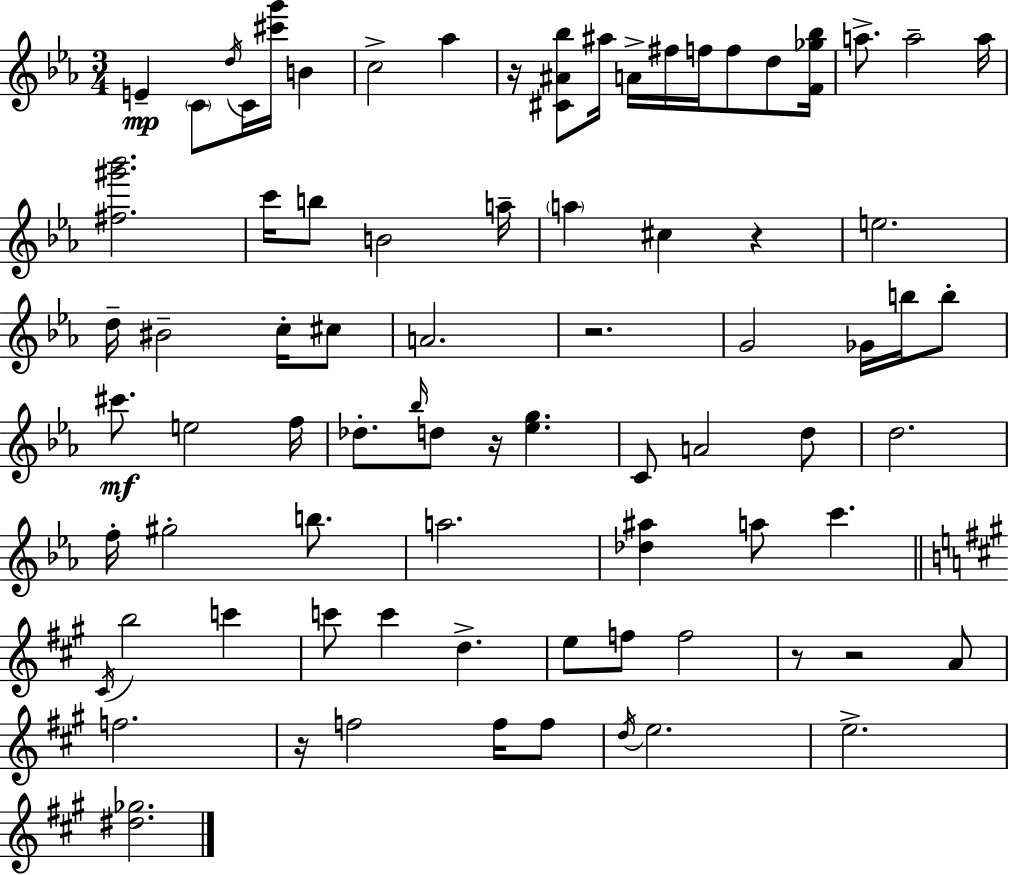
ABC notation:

X:1
T:
M:3/4
L:1/8
K:Eb
!mp!!tenuto!=E2 C {/d/2} C/2 [^c'g']/2 =B2 | !accent!c4 a2 | z/2 [^C^Ab] ^a/2 !accent!=A/2 ^f/2 =f/2 =f d [=F_gb]/2 | !accent!=a3/2 !tenuto!=a4 =a/2 |
[^f^g'b']6 | c'/2 =b =B4 !tenuto!=a/2 | =a2 ^c2 z2 | =e6 |
!tenuto!d/2 !tenuto!^B4 .c/2 ^c | =A6 | z6 | G4 _G/2 =b/2 .=b |
!mf!^c'3/2 =e4 f/2 | ._d3/2 {b/2} =d z/2 [eg]3 | C =A4 d | d6 |
.f/2 .^g4 =b3/2 | =a6 | [_d^a]2 =a c'3 ||
K:A
{/C/2} b4 =c'2 | =c' =c'2 !accent!d3 | e =f =f4 | z z4 A |
=f6 | z/2 =f4 =f/2 =f | {/d/2} e6 | !accent!e6 |
[^d_g]6 |]